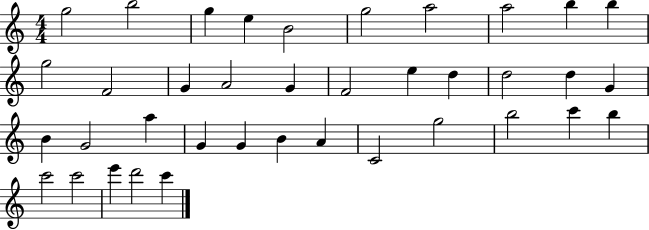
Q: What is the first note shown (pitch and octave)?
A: G5